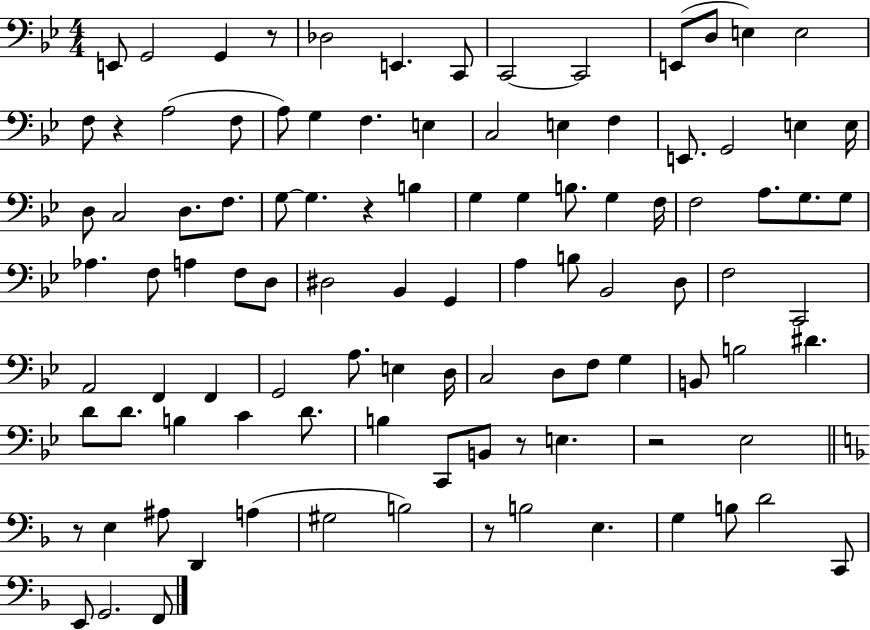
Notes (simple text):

E2/e G2/h G2/q R/e Db3/h E2/q. C2/e C2/h C2/h E2/e D3/e E3/q E3/h F3/e R/q A3/h F3/e A3/e G3/q F3/q. E3/q C3/h E3/q F3/q E2/e. G2/h E3/q E3/s D3/e C3/h D3/e. F3/e. G3/e G3/q. R/q B3/q G3/q G3/q B3/e. G3/q F3/s F3/h A3/e. G3/e. G3/e Ab3/q. F3/e A3/q F3/e D3/e D#3/h Bb2/q G2/q A3/q B3/e Bb2/h D3/e F3/h C2/h A2/h F2/q F2/q G2/h A3/e. E3/q D3/s C3/h D3/e F3/e G3/q B2/e B3/h D#4/q. D4/e D4/e. B3/q C4/q D4/e. B3/q C2/e B2/e R/e E3/q. R/h Eb3/h R/e E3/q A#3/e D2/q A3/q G#3/h B3/h R/e B3/h E3/q. G3/q B3/e D4/h C2/e E2/e G2/h. F2/e